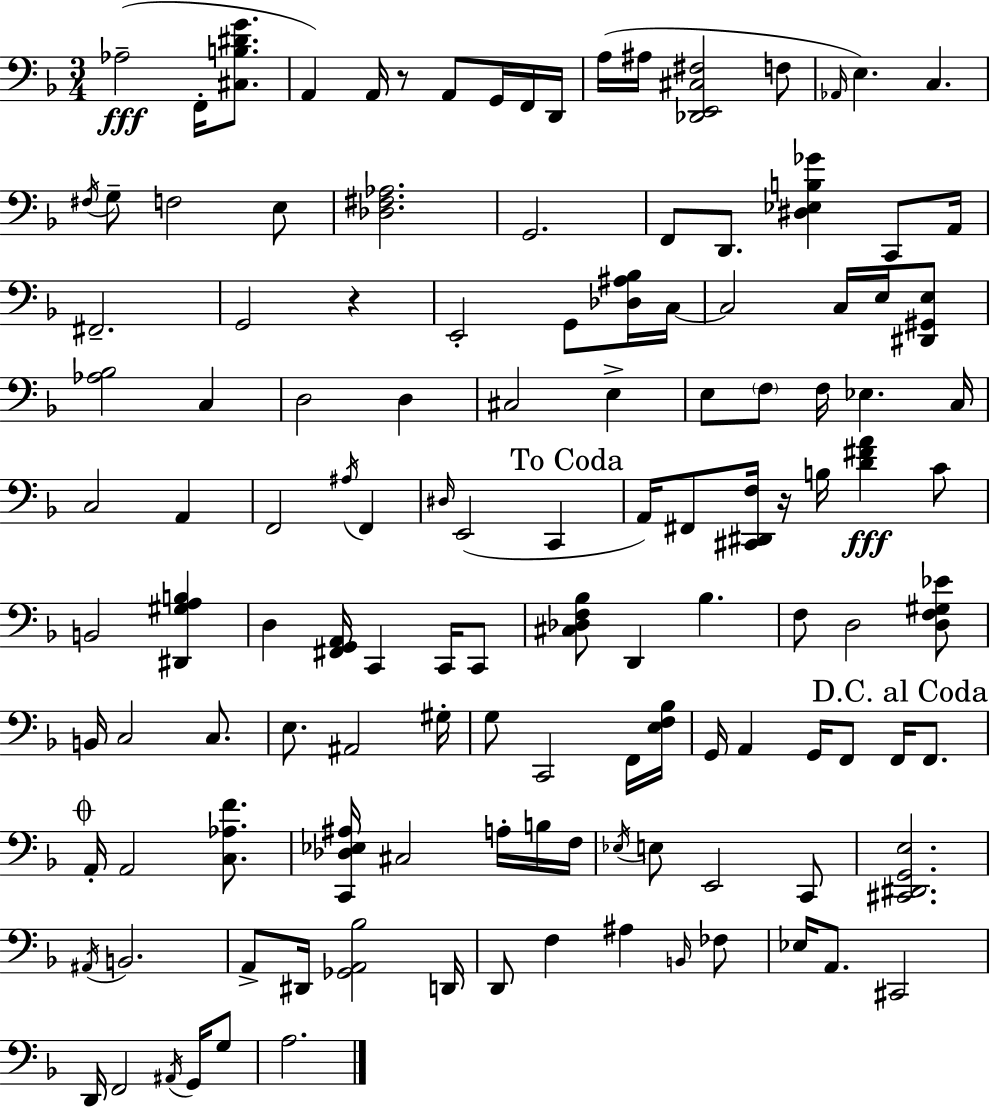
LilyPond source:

{
  \clef bass
  \numericTimeSignature
  \time 3/4
  \key f \major
  aes2--(\fff f,16-. <cis b dis' g'>8. | a,4) a,16 r8 a,8 g,16 f,16 d,16 | a16( ais16 <des, e, cis fis>2 f8 | \grace { aes,16 } e4.) c4. | \break \acciaccatura { fis16 } g8-- f2 e8 | <des fis aes>2. | g,2. | f,8 d,8. <dis ees b ges'>4 c,8 a,16 | \break fis,2.-- | g,2 r4 | e,2-. g,8 <des ais bes>16 c16~ | c2 c16 e16 <dis, gis, e>8 | \break <aes bes>2 c4 | d2 d4 | cis2 e4-> | e8 \parenthesize f8 f16 ees4. c16 | \break c2 a,4 | f,2 \acciaccatura { ais16 } f,4 | \grace { dis16 } e,2( c,4 | \once \override Score.RehearsalMark.break-visibility = #begin-of-line-invisible \once \override Score.RehearsalMark.self-alignment-X = #RIGHT \mark "To Coda" a,16) fis,8 <cis, dis, f>16 r16 b16 <d' fis' a'>4\fff c'8 | \break b,2 <dis, gis a b>4 | d4 <fis, g, a,>16 c,4 c,16 c,8 | <cis des f bes>8 d,4 bes4. | f8 d2 <d f gis ees'>8 | \break b,16 c2 c8. | e8. ais,2 gis16-. | g8 c,2 f,16 <e f bes>16 | g,16 a,4 g,16 f,8 f,16 f,8. | \break \once \override Score.RehearsalMark.break-visibility = #begin-of-line-invisible \once \override Score.RehearsalMark.self-alignment-X = #RIGHT \mark "D.C. al Coda" <>^\markup { \musicglyph "scripts.coda" } a,16-. a,2 <c aes f'>8. | <c, des ees ais>16 cis2 a16-. b16 f16 | \acciaccatura { ees16 } e8 e,2 c,8 | <cis, dis, g, e>2. | \break \acciaccatura { ais,16 } b,2. | a,8-> dis,16 <ges, a, bes>2 d,16 | d,8 f4 ais4 \grace { b,16 } fes8 | ees16 a,8. cis,2 | \break d,16 f,2 \acciaccatura { ais,16 } g,16 g8 | a2. | \bar "|."
}